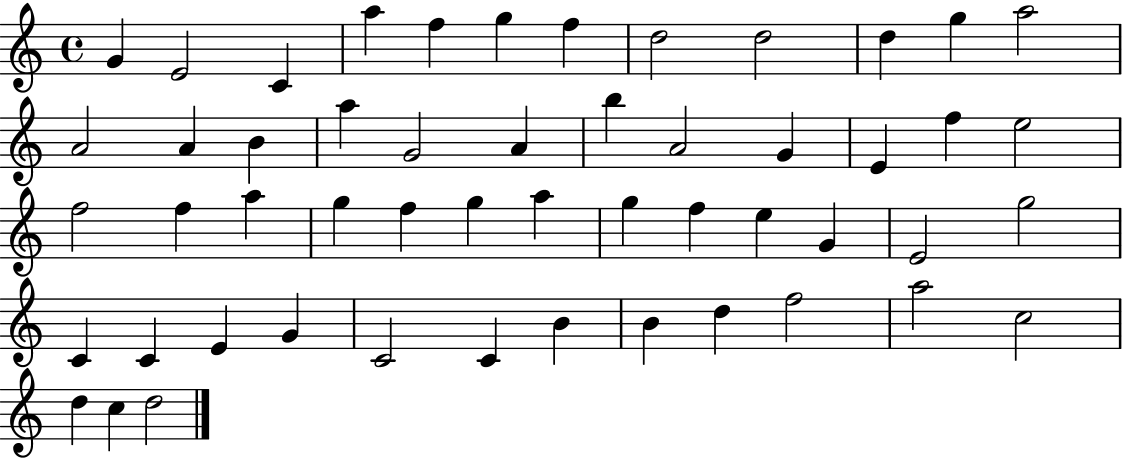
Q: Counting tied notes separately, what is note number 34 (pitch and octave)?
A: E5